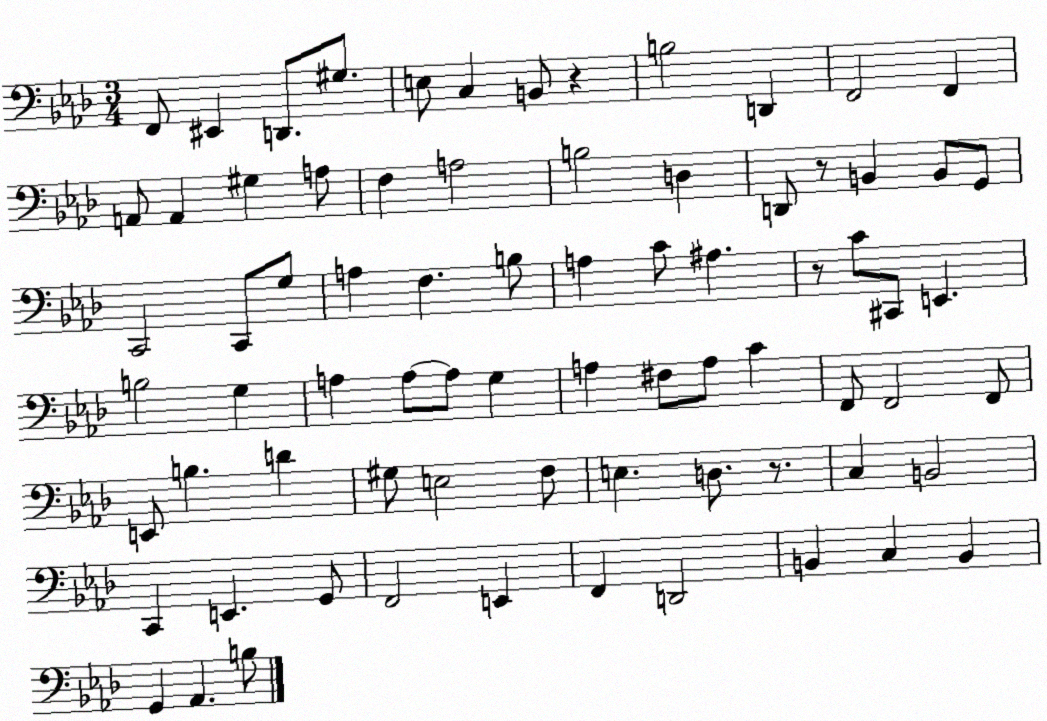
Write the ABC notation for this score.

X:1
T:
M:3/4
L:1/8
K:Ab clef=bass
F,, ^E,,2 =D,,3/2 ^G,3/2 | =E, C,2 =B,, z2 | =B,4 =D,,2 | F,,4 F,,2 |
=A,, =A,,2 ^G,2 =A, | F,2 =A,4 | =B,4 =D,2 | =D,, z =B,,2 =B,, G,, |
C,,4 C,, G, | =A,2 F,3 =B, | =A,2 C ^A,3 | z C ^C,, =E,,3 |
=B,4 G,2 | =A,2 =A,- =A, G,2 | =A,2 ^F, =A, C2 | F,, F,,4 F,, |
=E,, =B,3 =D2 | ^G, =E,4 F, | =E,3 =D,3/2 z3/2 | C,2 =B,,4 |
C,,2 =E,,3 G,, | F,,4 =E,,2 | F,,2 =D,,4 | =B,,2 C,2 =B,,2 |
G,,2 A,,3 =B, |]